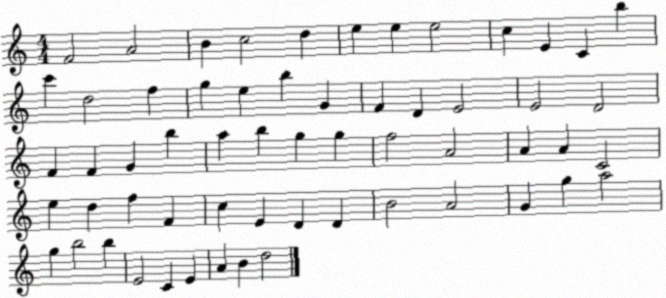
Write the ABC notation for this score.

X:1
T:
M:4/4
L:1/8
K:C
F4 A4 | B2 c4 d2 | e2 e2 e4 | c2 E2 C2 b2 |
c'2 d4 f2 | g2 e2 b2 G2 | F2 D2 E4 | E4 D4 |
F2 F2 G2 b2 | a2 b2 g2 g2 | f4 A4 | A2 A2 C4 |
e2 d2 f2 F2 | c2 E2 D2 D2 | B4 A4 | G2 g2 a4 |
g2 b4 b2 | E4 C2 E2 | A2 B2 d4 |]